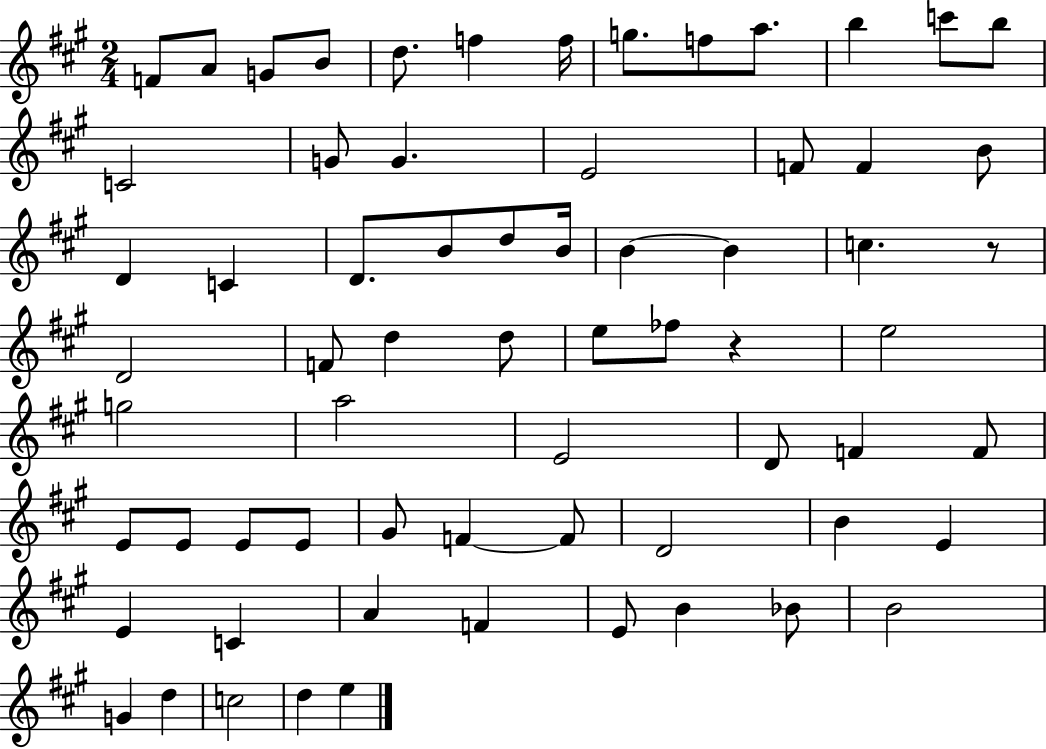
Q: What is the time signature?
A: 2/4